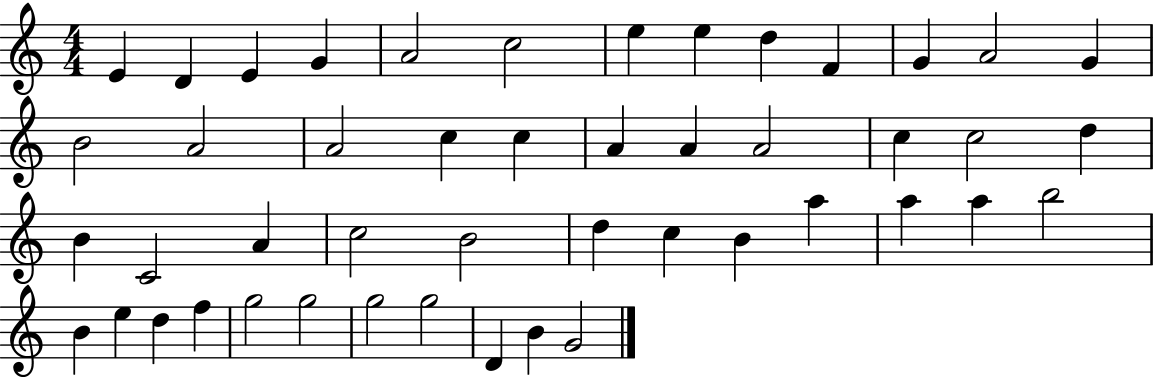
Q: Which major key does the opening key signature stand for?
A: C major